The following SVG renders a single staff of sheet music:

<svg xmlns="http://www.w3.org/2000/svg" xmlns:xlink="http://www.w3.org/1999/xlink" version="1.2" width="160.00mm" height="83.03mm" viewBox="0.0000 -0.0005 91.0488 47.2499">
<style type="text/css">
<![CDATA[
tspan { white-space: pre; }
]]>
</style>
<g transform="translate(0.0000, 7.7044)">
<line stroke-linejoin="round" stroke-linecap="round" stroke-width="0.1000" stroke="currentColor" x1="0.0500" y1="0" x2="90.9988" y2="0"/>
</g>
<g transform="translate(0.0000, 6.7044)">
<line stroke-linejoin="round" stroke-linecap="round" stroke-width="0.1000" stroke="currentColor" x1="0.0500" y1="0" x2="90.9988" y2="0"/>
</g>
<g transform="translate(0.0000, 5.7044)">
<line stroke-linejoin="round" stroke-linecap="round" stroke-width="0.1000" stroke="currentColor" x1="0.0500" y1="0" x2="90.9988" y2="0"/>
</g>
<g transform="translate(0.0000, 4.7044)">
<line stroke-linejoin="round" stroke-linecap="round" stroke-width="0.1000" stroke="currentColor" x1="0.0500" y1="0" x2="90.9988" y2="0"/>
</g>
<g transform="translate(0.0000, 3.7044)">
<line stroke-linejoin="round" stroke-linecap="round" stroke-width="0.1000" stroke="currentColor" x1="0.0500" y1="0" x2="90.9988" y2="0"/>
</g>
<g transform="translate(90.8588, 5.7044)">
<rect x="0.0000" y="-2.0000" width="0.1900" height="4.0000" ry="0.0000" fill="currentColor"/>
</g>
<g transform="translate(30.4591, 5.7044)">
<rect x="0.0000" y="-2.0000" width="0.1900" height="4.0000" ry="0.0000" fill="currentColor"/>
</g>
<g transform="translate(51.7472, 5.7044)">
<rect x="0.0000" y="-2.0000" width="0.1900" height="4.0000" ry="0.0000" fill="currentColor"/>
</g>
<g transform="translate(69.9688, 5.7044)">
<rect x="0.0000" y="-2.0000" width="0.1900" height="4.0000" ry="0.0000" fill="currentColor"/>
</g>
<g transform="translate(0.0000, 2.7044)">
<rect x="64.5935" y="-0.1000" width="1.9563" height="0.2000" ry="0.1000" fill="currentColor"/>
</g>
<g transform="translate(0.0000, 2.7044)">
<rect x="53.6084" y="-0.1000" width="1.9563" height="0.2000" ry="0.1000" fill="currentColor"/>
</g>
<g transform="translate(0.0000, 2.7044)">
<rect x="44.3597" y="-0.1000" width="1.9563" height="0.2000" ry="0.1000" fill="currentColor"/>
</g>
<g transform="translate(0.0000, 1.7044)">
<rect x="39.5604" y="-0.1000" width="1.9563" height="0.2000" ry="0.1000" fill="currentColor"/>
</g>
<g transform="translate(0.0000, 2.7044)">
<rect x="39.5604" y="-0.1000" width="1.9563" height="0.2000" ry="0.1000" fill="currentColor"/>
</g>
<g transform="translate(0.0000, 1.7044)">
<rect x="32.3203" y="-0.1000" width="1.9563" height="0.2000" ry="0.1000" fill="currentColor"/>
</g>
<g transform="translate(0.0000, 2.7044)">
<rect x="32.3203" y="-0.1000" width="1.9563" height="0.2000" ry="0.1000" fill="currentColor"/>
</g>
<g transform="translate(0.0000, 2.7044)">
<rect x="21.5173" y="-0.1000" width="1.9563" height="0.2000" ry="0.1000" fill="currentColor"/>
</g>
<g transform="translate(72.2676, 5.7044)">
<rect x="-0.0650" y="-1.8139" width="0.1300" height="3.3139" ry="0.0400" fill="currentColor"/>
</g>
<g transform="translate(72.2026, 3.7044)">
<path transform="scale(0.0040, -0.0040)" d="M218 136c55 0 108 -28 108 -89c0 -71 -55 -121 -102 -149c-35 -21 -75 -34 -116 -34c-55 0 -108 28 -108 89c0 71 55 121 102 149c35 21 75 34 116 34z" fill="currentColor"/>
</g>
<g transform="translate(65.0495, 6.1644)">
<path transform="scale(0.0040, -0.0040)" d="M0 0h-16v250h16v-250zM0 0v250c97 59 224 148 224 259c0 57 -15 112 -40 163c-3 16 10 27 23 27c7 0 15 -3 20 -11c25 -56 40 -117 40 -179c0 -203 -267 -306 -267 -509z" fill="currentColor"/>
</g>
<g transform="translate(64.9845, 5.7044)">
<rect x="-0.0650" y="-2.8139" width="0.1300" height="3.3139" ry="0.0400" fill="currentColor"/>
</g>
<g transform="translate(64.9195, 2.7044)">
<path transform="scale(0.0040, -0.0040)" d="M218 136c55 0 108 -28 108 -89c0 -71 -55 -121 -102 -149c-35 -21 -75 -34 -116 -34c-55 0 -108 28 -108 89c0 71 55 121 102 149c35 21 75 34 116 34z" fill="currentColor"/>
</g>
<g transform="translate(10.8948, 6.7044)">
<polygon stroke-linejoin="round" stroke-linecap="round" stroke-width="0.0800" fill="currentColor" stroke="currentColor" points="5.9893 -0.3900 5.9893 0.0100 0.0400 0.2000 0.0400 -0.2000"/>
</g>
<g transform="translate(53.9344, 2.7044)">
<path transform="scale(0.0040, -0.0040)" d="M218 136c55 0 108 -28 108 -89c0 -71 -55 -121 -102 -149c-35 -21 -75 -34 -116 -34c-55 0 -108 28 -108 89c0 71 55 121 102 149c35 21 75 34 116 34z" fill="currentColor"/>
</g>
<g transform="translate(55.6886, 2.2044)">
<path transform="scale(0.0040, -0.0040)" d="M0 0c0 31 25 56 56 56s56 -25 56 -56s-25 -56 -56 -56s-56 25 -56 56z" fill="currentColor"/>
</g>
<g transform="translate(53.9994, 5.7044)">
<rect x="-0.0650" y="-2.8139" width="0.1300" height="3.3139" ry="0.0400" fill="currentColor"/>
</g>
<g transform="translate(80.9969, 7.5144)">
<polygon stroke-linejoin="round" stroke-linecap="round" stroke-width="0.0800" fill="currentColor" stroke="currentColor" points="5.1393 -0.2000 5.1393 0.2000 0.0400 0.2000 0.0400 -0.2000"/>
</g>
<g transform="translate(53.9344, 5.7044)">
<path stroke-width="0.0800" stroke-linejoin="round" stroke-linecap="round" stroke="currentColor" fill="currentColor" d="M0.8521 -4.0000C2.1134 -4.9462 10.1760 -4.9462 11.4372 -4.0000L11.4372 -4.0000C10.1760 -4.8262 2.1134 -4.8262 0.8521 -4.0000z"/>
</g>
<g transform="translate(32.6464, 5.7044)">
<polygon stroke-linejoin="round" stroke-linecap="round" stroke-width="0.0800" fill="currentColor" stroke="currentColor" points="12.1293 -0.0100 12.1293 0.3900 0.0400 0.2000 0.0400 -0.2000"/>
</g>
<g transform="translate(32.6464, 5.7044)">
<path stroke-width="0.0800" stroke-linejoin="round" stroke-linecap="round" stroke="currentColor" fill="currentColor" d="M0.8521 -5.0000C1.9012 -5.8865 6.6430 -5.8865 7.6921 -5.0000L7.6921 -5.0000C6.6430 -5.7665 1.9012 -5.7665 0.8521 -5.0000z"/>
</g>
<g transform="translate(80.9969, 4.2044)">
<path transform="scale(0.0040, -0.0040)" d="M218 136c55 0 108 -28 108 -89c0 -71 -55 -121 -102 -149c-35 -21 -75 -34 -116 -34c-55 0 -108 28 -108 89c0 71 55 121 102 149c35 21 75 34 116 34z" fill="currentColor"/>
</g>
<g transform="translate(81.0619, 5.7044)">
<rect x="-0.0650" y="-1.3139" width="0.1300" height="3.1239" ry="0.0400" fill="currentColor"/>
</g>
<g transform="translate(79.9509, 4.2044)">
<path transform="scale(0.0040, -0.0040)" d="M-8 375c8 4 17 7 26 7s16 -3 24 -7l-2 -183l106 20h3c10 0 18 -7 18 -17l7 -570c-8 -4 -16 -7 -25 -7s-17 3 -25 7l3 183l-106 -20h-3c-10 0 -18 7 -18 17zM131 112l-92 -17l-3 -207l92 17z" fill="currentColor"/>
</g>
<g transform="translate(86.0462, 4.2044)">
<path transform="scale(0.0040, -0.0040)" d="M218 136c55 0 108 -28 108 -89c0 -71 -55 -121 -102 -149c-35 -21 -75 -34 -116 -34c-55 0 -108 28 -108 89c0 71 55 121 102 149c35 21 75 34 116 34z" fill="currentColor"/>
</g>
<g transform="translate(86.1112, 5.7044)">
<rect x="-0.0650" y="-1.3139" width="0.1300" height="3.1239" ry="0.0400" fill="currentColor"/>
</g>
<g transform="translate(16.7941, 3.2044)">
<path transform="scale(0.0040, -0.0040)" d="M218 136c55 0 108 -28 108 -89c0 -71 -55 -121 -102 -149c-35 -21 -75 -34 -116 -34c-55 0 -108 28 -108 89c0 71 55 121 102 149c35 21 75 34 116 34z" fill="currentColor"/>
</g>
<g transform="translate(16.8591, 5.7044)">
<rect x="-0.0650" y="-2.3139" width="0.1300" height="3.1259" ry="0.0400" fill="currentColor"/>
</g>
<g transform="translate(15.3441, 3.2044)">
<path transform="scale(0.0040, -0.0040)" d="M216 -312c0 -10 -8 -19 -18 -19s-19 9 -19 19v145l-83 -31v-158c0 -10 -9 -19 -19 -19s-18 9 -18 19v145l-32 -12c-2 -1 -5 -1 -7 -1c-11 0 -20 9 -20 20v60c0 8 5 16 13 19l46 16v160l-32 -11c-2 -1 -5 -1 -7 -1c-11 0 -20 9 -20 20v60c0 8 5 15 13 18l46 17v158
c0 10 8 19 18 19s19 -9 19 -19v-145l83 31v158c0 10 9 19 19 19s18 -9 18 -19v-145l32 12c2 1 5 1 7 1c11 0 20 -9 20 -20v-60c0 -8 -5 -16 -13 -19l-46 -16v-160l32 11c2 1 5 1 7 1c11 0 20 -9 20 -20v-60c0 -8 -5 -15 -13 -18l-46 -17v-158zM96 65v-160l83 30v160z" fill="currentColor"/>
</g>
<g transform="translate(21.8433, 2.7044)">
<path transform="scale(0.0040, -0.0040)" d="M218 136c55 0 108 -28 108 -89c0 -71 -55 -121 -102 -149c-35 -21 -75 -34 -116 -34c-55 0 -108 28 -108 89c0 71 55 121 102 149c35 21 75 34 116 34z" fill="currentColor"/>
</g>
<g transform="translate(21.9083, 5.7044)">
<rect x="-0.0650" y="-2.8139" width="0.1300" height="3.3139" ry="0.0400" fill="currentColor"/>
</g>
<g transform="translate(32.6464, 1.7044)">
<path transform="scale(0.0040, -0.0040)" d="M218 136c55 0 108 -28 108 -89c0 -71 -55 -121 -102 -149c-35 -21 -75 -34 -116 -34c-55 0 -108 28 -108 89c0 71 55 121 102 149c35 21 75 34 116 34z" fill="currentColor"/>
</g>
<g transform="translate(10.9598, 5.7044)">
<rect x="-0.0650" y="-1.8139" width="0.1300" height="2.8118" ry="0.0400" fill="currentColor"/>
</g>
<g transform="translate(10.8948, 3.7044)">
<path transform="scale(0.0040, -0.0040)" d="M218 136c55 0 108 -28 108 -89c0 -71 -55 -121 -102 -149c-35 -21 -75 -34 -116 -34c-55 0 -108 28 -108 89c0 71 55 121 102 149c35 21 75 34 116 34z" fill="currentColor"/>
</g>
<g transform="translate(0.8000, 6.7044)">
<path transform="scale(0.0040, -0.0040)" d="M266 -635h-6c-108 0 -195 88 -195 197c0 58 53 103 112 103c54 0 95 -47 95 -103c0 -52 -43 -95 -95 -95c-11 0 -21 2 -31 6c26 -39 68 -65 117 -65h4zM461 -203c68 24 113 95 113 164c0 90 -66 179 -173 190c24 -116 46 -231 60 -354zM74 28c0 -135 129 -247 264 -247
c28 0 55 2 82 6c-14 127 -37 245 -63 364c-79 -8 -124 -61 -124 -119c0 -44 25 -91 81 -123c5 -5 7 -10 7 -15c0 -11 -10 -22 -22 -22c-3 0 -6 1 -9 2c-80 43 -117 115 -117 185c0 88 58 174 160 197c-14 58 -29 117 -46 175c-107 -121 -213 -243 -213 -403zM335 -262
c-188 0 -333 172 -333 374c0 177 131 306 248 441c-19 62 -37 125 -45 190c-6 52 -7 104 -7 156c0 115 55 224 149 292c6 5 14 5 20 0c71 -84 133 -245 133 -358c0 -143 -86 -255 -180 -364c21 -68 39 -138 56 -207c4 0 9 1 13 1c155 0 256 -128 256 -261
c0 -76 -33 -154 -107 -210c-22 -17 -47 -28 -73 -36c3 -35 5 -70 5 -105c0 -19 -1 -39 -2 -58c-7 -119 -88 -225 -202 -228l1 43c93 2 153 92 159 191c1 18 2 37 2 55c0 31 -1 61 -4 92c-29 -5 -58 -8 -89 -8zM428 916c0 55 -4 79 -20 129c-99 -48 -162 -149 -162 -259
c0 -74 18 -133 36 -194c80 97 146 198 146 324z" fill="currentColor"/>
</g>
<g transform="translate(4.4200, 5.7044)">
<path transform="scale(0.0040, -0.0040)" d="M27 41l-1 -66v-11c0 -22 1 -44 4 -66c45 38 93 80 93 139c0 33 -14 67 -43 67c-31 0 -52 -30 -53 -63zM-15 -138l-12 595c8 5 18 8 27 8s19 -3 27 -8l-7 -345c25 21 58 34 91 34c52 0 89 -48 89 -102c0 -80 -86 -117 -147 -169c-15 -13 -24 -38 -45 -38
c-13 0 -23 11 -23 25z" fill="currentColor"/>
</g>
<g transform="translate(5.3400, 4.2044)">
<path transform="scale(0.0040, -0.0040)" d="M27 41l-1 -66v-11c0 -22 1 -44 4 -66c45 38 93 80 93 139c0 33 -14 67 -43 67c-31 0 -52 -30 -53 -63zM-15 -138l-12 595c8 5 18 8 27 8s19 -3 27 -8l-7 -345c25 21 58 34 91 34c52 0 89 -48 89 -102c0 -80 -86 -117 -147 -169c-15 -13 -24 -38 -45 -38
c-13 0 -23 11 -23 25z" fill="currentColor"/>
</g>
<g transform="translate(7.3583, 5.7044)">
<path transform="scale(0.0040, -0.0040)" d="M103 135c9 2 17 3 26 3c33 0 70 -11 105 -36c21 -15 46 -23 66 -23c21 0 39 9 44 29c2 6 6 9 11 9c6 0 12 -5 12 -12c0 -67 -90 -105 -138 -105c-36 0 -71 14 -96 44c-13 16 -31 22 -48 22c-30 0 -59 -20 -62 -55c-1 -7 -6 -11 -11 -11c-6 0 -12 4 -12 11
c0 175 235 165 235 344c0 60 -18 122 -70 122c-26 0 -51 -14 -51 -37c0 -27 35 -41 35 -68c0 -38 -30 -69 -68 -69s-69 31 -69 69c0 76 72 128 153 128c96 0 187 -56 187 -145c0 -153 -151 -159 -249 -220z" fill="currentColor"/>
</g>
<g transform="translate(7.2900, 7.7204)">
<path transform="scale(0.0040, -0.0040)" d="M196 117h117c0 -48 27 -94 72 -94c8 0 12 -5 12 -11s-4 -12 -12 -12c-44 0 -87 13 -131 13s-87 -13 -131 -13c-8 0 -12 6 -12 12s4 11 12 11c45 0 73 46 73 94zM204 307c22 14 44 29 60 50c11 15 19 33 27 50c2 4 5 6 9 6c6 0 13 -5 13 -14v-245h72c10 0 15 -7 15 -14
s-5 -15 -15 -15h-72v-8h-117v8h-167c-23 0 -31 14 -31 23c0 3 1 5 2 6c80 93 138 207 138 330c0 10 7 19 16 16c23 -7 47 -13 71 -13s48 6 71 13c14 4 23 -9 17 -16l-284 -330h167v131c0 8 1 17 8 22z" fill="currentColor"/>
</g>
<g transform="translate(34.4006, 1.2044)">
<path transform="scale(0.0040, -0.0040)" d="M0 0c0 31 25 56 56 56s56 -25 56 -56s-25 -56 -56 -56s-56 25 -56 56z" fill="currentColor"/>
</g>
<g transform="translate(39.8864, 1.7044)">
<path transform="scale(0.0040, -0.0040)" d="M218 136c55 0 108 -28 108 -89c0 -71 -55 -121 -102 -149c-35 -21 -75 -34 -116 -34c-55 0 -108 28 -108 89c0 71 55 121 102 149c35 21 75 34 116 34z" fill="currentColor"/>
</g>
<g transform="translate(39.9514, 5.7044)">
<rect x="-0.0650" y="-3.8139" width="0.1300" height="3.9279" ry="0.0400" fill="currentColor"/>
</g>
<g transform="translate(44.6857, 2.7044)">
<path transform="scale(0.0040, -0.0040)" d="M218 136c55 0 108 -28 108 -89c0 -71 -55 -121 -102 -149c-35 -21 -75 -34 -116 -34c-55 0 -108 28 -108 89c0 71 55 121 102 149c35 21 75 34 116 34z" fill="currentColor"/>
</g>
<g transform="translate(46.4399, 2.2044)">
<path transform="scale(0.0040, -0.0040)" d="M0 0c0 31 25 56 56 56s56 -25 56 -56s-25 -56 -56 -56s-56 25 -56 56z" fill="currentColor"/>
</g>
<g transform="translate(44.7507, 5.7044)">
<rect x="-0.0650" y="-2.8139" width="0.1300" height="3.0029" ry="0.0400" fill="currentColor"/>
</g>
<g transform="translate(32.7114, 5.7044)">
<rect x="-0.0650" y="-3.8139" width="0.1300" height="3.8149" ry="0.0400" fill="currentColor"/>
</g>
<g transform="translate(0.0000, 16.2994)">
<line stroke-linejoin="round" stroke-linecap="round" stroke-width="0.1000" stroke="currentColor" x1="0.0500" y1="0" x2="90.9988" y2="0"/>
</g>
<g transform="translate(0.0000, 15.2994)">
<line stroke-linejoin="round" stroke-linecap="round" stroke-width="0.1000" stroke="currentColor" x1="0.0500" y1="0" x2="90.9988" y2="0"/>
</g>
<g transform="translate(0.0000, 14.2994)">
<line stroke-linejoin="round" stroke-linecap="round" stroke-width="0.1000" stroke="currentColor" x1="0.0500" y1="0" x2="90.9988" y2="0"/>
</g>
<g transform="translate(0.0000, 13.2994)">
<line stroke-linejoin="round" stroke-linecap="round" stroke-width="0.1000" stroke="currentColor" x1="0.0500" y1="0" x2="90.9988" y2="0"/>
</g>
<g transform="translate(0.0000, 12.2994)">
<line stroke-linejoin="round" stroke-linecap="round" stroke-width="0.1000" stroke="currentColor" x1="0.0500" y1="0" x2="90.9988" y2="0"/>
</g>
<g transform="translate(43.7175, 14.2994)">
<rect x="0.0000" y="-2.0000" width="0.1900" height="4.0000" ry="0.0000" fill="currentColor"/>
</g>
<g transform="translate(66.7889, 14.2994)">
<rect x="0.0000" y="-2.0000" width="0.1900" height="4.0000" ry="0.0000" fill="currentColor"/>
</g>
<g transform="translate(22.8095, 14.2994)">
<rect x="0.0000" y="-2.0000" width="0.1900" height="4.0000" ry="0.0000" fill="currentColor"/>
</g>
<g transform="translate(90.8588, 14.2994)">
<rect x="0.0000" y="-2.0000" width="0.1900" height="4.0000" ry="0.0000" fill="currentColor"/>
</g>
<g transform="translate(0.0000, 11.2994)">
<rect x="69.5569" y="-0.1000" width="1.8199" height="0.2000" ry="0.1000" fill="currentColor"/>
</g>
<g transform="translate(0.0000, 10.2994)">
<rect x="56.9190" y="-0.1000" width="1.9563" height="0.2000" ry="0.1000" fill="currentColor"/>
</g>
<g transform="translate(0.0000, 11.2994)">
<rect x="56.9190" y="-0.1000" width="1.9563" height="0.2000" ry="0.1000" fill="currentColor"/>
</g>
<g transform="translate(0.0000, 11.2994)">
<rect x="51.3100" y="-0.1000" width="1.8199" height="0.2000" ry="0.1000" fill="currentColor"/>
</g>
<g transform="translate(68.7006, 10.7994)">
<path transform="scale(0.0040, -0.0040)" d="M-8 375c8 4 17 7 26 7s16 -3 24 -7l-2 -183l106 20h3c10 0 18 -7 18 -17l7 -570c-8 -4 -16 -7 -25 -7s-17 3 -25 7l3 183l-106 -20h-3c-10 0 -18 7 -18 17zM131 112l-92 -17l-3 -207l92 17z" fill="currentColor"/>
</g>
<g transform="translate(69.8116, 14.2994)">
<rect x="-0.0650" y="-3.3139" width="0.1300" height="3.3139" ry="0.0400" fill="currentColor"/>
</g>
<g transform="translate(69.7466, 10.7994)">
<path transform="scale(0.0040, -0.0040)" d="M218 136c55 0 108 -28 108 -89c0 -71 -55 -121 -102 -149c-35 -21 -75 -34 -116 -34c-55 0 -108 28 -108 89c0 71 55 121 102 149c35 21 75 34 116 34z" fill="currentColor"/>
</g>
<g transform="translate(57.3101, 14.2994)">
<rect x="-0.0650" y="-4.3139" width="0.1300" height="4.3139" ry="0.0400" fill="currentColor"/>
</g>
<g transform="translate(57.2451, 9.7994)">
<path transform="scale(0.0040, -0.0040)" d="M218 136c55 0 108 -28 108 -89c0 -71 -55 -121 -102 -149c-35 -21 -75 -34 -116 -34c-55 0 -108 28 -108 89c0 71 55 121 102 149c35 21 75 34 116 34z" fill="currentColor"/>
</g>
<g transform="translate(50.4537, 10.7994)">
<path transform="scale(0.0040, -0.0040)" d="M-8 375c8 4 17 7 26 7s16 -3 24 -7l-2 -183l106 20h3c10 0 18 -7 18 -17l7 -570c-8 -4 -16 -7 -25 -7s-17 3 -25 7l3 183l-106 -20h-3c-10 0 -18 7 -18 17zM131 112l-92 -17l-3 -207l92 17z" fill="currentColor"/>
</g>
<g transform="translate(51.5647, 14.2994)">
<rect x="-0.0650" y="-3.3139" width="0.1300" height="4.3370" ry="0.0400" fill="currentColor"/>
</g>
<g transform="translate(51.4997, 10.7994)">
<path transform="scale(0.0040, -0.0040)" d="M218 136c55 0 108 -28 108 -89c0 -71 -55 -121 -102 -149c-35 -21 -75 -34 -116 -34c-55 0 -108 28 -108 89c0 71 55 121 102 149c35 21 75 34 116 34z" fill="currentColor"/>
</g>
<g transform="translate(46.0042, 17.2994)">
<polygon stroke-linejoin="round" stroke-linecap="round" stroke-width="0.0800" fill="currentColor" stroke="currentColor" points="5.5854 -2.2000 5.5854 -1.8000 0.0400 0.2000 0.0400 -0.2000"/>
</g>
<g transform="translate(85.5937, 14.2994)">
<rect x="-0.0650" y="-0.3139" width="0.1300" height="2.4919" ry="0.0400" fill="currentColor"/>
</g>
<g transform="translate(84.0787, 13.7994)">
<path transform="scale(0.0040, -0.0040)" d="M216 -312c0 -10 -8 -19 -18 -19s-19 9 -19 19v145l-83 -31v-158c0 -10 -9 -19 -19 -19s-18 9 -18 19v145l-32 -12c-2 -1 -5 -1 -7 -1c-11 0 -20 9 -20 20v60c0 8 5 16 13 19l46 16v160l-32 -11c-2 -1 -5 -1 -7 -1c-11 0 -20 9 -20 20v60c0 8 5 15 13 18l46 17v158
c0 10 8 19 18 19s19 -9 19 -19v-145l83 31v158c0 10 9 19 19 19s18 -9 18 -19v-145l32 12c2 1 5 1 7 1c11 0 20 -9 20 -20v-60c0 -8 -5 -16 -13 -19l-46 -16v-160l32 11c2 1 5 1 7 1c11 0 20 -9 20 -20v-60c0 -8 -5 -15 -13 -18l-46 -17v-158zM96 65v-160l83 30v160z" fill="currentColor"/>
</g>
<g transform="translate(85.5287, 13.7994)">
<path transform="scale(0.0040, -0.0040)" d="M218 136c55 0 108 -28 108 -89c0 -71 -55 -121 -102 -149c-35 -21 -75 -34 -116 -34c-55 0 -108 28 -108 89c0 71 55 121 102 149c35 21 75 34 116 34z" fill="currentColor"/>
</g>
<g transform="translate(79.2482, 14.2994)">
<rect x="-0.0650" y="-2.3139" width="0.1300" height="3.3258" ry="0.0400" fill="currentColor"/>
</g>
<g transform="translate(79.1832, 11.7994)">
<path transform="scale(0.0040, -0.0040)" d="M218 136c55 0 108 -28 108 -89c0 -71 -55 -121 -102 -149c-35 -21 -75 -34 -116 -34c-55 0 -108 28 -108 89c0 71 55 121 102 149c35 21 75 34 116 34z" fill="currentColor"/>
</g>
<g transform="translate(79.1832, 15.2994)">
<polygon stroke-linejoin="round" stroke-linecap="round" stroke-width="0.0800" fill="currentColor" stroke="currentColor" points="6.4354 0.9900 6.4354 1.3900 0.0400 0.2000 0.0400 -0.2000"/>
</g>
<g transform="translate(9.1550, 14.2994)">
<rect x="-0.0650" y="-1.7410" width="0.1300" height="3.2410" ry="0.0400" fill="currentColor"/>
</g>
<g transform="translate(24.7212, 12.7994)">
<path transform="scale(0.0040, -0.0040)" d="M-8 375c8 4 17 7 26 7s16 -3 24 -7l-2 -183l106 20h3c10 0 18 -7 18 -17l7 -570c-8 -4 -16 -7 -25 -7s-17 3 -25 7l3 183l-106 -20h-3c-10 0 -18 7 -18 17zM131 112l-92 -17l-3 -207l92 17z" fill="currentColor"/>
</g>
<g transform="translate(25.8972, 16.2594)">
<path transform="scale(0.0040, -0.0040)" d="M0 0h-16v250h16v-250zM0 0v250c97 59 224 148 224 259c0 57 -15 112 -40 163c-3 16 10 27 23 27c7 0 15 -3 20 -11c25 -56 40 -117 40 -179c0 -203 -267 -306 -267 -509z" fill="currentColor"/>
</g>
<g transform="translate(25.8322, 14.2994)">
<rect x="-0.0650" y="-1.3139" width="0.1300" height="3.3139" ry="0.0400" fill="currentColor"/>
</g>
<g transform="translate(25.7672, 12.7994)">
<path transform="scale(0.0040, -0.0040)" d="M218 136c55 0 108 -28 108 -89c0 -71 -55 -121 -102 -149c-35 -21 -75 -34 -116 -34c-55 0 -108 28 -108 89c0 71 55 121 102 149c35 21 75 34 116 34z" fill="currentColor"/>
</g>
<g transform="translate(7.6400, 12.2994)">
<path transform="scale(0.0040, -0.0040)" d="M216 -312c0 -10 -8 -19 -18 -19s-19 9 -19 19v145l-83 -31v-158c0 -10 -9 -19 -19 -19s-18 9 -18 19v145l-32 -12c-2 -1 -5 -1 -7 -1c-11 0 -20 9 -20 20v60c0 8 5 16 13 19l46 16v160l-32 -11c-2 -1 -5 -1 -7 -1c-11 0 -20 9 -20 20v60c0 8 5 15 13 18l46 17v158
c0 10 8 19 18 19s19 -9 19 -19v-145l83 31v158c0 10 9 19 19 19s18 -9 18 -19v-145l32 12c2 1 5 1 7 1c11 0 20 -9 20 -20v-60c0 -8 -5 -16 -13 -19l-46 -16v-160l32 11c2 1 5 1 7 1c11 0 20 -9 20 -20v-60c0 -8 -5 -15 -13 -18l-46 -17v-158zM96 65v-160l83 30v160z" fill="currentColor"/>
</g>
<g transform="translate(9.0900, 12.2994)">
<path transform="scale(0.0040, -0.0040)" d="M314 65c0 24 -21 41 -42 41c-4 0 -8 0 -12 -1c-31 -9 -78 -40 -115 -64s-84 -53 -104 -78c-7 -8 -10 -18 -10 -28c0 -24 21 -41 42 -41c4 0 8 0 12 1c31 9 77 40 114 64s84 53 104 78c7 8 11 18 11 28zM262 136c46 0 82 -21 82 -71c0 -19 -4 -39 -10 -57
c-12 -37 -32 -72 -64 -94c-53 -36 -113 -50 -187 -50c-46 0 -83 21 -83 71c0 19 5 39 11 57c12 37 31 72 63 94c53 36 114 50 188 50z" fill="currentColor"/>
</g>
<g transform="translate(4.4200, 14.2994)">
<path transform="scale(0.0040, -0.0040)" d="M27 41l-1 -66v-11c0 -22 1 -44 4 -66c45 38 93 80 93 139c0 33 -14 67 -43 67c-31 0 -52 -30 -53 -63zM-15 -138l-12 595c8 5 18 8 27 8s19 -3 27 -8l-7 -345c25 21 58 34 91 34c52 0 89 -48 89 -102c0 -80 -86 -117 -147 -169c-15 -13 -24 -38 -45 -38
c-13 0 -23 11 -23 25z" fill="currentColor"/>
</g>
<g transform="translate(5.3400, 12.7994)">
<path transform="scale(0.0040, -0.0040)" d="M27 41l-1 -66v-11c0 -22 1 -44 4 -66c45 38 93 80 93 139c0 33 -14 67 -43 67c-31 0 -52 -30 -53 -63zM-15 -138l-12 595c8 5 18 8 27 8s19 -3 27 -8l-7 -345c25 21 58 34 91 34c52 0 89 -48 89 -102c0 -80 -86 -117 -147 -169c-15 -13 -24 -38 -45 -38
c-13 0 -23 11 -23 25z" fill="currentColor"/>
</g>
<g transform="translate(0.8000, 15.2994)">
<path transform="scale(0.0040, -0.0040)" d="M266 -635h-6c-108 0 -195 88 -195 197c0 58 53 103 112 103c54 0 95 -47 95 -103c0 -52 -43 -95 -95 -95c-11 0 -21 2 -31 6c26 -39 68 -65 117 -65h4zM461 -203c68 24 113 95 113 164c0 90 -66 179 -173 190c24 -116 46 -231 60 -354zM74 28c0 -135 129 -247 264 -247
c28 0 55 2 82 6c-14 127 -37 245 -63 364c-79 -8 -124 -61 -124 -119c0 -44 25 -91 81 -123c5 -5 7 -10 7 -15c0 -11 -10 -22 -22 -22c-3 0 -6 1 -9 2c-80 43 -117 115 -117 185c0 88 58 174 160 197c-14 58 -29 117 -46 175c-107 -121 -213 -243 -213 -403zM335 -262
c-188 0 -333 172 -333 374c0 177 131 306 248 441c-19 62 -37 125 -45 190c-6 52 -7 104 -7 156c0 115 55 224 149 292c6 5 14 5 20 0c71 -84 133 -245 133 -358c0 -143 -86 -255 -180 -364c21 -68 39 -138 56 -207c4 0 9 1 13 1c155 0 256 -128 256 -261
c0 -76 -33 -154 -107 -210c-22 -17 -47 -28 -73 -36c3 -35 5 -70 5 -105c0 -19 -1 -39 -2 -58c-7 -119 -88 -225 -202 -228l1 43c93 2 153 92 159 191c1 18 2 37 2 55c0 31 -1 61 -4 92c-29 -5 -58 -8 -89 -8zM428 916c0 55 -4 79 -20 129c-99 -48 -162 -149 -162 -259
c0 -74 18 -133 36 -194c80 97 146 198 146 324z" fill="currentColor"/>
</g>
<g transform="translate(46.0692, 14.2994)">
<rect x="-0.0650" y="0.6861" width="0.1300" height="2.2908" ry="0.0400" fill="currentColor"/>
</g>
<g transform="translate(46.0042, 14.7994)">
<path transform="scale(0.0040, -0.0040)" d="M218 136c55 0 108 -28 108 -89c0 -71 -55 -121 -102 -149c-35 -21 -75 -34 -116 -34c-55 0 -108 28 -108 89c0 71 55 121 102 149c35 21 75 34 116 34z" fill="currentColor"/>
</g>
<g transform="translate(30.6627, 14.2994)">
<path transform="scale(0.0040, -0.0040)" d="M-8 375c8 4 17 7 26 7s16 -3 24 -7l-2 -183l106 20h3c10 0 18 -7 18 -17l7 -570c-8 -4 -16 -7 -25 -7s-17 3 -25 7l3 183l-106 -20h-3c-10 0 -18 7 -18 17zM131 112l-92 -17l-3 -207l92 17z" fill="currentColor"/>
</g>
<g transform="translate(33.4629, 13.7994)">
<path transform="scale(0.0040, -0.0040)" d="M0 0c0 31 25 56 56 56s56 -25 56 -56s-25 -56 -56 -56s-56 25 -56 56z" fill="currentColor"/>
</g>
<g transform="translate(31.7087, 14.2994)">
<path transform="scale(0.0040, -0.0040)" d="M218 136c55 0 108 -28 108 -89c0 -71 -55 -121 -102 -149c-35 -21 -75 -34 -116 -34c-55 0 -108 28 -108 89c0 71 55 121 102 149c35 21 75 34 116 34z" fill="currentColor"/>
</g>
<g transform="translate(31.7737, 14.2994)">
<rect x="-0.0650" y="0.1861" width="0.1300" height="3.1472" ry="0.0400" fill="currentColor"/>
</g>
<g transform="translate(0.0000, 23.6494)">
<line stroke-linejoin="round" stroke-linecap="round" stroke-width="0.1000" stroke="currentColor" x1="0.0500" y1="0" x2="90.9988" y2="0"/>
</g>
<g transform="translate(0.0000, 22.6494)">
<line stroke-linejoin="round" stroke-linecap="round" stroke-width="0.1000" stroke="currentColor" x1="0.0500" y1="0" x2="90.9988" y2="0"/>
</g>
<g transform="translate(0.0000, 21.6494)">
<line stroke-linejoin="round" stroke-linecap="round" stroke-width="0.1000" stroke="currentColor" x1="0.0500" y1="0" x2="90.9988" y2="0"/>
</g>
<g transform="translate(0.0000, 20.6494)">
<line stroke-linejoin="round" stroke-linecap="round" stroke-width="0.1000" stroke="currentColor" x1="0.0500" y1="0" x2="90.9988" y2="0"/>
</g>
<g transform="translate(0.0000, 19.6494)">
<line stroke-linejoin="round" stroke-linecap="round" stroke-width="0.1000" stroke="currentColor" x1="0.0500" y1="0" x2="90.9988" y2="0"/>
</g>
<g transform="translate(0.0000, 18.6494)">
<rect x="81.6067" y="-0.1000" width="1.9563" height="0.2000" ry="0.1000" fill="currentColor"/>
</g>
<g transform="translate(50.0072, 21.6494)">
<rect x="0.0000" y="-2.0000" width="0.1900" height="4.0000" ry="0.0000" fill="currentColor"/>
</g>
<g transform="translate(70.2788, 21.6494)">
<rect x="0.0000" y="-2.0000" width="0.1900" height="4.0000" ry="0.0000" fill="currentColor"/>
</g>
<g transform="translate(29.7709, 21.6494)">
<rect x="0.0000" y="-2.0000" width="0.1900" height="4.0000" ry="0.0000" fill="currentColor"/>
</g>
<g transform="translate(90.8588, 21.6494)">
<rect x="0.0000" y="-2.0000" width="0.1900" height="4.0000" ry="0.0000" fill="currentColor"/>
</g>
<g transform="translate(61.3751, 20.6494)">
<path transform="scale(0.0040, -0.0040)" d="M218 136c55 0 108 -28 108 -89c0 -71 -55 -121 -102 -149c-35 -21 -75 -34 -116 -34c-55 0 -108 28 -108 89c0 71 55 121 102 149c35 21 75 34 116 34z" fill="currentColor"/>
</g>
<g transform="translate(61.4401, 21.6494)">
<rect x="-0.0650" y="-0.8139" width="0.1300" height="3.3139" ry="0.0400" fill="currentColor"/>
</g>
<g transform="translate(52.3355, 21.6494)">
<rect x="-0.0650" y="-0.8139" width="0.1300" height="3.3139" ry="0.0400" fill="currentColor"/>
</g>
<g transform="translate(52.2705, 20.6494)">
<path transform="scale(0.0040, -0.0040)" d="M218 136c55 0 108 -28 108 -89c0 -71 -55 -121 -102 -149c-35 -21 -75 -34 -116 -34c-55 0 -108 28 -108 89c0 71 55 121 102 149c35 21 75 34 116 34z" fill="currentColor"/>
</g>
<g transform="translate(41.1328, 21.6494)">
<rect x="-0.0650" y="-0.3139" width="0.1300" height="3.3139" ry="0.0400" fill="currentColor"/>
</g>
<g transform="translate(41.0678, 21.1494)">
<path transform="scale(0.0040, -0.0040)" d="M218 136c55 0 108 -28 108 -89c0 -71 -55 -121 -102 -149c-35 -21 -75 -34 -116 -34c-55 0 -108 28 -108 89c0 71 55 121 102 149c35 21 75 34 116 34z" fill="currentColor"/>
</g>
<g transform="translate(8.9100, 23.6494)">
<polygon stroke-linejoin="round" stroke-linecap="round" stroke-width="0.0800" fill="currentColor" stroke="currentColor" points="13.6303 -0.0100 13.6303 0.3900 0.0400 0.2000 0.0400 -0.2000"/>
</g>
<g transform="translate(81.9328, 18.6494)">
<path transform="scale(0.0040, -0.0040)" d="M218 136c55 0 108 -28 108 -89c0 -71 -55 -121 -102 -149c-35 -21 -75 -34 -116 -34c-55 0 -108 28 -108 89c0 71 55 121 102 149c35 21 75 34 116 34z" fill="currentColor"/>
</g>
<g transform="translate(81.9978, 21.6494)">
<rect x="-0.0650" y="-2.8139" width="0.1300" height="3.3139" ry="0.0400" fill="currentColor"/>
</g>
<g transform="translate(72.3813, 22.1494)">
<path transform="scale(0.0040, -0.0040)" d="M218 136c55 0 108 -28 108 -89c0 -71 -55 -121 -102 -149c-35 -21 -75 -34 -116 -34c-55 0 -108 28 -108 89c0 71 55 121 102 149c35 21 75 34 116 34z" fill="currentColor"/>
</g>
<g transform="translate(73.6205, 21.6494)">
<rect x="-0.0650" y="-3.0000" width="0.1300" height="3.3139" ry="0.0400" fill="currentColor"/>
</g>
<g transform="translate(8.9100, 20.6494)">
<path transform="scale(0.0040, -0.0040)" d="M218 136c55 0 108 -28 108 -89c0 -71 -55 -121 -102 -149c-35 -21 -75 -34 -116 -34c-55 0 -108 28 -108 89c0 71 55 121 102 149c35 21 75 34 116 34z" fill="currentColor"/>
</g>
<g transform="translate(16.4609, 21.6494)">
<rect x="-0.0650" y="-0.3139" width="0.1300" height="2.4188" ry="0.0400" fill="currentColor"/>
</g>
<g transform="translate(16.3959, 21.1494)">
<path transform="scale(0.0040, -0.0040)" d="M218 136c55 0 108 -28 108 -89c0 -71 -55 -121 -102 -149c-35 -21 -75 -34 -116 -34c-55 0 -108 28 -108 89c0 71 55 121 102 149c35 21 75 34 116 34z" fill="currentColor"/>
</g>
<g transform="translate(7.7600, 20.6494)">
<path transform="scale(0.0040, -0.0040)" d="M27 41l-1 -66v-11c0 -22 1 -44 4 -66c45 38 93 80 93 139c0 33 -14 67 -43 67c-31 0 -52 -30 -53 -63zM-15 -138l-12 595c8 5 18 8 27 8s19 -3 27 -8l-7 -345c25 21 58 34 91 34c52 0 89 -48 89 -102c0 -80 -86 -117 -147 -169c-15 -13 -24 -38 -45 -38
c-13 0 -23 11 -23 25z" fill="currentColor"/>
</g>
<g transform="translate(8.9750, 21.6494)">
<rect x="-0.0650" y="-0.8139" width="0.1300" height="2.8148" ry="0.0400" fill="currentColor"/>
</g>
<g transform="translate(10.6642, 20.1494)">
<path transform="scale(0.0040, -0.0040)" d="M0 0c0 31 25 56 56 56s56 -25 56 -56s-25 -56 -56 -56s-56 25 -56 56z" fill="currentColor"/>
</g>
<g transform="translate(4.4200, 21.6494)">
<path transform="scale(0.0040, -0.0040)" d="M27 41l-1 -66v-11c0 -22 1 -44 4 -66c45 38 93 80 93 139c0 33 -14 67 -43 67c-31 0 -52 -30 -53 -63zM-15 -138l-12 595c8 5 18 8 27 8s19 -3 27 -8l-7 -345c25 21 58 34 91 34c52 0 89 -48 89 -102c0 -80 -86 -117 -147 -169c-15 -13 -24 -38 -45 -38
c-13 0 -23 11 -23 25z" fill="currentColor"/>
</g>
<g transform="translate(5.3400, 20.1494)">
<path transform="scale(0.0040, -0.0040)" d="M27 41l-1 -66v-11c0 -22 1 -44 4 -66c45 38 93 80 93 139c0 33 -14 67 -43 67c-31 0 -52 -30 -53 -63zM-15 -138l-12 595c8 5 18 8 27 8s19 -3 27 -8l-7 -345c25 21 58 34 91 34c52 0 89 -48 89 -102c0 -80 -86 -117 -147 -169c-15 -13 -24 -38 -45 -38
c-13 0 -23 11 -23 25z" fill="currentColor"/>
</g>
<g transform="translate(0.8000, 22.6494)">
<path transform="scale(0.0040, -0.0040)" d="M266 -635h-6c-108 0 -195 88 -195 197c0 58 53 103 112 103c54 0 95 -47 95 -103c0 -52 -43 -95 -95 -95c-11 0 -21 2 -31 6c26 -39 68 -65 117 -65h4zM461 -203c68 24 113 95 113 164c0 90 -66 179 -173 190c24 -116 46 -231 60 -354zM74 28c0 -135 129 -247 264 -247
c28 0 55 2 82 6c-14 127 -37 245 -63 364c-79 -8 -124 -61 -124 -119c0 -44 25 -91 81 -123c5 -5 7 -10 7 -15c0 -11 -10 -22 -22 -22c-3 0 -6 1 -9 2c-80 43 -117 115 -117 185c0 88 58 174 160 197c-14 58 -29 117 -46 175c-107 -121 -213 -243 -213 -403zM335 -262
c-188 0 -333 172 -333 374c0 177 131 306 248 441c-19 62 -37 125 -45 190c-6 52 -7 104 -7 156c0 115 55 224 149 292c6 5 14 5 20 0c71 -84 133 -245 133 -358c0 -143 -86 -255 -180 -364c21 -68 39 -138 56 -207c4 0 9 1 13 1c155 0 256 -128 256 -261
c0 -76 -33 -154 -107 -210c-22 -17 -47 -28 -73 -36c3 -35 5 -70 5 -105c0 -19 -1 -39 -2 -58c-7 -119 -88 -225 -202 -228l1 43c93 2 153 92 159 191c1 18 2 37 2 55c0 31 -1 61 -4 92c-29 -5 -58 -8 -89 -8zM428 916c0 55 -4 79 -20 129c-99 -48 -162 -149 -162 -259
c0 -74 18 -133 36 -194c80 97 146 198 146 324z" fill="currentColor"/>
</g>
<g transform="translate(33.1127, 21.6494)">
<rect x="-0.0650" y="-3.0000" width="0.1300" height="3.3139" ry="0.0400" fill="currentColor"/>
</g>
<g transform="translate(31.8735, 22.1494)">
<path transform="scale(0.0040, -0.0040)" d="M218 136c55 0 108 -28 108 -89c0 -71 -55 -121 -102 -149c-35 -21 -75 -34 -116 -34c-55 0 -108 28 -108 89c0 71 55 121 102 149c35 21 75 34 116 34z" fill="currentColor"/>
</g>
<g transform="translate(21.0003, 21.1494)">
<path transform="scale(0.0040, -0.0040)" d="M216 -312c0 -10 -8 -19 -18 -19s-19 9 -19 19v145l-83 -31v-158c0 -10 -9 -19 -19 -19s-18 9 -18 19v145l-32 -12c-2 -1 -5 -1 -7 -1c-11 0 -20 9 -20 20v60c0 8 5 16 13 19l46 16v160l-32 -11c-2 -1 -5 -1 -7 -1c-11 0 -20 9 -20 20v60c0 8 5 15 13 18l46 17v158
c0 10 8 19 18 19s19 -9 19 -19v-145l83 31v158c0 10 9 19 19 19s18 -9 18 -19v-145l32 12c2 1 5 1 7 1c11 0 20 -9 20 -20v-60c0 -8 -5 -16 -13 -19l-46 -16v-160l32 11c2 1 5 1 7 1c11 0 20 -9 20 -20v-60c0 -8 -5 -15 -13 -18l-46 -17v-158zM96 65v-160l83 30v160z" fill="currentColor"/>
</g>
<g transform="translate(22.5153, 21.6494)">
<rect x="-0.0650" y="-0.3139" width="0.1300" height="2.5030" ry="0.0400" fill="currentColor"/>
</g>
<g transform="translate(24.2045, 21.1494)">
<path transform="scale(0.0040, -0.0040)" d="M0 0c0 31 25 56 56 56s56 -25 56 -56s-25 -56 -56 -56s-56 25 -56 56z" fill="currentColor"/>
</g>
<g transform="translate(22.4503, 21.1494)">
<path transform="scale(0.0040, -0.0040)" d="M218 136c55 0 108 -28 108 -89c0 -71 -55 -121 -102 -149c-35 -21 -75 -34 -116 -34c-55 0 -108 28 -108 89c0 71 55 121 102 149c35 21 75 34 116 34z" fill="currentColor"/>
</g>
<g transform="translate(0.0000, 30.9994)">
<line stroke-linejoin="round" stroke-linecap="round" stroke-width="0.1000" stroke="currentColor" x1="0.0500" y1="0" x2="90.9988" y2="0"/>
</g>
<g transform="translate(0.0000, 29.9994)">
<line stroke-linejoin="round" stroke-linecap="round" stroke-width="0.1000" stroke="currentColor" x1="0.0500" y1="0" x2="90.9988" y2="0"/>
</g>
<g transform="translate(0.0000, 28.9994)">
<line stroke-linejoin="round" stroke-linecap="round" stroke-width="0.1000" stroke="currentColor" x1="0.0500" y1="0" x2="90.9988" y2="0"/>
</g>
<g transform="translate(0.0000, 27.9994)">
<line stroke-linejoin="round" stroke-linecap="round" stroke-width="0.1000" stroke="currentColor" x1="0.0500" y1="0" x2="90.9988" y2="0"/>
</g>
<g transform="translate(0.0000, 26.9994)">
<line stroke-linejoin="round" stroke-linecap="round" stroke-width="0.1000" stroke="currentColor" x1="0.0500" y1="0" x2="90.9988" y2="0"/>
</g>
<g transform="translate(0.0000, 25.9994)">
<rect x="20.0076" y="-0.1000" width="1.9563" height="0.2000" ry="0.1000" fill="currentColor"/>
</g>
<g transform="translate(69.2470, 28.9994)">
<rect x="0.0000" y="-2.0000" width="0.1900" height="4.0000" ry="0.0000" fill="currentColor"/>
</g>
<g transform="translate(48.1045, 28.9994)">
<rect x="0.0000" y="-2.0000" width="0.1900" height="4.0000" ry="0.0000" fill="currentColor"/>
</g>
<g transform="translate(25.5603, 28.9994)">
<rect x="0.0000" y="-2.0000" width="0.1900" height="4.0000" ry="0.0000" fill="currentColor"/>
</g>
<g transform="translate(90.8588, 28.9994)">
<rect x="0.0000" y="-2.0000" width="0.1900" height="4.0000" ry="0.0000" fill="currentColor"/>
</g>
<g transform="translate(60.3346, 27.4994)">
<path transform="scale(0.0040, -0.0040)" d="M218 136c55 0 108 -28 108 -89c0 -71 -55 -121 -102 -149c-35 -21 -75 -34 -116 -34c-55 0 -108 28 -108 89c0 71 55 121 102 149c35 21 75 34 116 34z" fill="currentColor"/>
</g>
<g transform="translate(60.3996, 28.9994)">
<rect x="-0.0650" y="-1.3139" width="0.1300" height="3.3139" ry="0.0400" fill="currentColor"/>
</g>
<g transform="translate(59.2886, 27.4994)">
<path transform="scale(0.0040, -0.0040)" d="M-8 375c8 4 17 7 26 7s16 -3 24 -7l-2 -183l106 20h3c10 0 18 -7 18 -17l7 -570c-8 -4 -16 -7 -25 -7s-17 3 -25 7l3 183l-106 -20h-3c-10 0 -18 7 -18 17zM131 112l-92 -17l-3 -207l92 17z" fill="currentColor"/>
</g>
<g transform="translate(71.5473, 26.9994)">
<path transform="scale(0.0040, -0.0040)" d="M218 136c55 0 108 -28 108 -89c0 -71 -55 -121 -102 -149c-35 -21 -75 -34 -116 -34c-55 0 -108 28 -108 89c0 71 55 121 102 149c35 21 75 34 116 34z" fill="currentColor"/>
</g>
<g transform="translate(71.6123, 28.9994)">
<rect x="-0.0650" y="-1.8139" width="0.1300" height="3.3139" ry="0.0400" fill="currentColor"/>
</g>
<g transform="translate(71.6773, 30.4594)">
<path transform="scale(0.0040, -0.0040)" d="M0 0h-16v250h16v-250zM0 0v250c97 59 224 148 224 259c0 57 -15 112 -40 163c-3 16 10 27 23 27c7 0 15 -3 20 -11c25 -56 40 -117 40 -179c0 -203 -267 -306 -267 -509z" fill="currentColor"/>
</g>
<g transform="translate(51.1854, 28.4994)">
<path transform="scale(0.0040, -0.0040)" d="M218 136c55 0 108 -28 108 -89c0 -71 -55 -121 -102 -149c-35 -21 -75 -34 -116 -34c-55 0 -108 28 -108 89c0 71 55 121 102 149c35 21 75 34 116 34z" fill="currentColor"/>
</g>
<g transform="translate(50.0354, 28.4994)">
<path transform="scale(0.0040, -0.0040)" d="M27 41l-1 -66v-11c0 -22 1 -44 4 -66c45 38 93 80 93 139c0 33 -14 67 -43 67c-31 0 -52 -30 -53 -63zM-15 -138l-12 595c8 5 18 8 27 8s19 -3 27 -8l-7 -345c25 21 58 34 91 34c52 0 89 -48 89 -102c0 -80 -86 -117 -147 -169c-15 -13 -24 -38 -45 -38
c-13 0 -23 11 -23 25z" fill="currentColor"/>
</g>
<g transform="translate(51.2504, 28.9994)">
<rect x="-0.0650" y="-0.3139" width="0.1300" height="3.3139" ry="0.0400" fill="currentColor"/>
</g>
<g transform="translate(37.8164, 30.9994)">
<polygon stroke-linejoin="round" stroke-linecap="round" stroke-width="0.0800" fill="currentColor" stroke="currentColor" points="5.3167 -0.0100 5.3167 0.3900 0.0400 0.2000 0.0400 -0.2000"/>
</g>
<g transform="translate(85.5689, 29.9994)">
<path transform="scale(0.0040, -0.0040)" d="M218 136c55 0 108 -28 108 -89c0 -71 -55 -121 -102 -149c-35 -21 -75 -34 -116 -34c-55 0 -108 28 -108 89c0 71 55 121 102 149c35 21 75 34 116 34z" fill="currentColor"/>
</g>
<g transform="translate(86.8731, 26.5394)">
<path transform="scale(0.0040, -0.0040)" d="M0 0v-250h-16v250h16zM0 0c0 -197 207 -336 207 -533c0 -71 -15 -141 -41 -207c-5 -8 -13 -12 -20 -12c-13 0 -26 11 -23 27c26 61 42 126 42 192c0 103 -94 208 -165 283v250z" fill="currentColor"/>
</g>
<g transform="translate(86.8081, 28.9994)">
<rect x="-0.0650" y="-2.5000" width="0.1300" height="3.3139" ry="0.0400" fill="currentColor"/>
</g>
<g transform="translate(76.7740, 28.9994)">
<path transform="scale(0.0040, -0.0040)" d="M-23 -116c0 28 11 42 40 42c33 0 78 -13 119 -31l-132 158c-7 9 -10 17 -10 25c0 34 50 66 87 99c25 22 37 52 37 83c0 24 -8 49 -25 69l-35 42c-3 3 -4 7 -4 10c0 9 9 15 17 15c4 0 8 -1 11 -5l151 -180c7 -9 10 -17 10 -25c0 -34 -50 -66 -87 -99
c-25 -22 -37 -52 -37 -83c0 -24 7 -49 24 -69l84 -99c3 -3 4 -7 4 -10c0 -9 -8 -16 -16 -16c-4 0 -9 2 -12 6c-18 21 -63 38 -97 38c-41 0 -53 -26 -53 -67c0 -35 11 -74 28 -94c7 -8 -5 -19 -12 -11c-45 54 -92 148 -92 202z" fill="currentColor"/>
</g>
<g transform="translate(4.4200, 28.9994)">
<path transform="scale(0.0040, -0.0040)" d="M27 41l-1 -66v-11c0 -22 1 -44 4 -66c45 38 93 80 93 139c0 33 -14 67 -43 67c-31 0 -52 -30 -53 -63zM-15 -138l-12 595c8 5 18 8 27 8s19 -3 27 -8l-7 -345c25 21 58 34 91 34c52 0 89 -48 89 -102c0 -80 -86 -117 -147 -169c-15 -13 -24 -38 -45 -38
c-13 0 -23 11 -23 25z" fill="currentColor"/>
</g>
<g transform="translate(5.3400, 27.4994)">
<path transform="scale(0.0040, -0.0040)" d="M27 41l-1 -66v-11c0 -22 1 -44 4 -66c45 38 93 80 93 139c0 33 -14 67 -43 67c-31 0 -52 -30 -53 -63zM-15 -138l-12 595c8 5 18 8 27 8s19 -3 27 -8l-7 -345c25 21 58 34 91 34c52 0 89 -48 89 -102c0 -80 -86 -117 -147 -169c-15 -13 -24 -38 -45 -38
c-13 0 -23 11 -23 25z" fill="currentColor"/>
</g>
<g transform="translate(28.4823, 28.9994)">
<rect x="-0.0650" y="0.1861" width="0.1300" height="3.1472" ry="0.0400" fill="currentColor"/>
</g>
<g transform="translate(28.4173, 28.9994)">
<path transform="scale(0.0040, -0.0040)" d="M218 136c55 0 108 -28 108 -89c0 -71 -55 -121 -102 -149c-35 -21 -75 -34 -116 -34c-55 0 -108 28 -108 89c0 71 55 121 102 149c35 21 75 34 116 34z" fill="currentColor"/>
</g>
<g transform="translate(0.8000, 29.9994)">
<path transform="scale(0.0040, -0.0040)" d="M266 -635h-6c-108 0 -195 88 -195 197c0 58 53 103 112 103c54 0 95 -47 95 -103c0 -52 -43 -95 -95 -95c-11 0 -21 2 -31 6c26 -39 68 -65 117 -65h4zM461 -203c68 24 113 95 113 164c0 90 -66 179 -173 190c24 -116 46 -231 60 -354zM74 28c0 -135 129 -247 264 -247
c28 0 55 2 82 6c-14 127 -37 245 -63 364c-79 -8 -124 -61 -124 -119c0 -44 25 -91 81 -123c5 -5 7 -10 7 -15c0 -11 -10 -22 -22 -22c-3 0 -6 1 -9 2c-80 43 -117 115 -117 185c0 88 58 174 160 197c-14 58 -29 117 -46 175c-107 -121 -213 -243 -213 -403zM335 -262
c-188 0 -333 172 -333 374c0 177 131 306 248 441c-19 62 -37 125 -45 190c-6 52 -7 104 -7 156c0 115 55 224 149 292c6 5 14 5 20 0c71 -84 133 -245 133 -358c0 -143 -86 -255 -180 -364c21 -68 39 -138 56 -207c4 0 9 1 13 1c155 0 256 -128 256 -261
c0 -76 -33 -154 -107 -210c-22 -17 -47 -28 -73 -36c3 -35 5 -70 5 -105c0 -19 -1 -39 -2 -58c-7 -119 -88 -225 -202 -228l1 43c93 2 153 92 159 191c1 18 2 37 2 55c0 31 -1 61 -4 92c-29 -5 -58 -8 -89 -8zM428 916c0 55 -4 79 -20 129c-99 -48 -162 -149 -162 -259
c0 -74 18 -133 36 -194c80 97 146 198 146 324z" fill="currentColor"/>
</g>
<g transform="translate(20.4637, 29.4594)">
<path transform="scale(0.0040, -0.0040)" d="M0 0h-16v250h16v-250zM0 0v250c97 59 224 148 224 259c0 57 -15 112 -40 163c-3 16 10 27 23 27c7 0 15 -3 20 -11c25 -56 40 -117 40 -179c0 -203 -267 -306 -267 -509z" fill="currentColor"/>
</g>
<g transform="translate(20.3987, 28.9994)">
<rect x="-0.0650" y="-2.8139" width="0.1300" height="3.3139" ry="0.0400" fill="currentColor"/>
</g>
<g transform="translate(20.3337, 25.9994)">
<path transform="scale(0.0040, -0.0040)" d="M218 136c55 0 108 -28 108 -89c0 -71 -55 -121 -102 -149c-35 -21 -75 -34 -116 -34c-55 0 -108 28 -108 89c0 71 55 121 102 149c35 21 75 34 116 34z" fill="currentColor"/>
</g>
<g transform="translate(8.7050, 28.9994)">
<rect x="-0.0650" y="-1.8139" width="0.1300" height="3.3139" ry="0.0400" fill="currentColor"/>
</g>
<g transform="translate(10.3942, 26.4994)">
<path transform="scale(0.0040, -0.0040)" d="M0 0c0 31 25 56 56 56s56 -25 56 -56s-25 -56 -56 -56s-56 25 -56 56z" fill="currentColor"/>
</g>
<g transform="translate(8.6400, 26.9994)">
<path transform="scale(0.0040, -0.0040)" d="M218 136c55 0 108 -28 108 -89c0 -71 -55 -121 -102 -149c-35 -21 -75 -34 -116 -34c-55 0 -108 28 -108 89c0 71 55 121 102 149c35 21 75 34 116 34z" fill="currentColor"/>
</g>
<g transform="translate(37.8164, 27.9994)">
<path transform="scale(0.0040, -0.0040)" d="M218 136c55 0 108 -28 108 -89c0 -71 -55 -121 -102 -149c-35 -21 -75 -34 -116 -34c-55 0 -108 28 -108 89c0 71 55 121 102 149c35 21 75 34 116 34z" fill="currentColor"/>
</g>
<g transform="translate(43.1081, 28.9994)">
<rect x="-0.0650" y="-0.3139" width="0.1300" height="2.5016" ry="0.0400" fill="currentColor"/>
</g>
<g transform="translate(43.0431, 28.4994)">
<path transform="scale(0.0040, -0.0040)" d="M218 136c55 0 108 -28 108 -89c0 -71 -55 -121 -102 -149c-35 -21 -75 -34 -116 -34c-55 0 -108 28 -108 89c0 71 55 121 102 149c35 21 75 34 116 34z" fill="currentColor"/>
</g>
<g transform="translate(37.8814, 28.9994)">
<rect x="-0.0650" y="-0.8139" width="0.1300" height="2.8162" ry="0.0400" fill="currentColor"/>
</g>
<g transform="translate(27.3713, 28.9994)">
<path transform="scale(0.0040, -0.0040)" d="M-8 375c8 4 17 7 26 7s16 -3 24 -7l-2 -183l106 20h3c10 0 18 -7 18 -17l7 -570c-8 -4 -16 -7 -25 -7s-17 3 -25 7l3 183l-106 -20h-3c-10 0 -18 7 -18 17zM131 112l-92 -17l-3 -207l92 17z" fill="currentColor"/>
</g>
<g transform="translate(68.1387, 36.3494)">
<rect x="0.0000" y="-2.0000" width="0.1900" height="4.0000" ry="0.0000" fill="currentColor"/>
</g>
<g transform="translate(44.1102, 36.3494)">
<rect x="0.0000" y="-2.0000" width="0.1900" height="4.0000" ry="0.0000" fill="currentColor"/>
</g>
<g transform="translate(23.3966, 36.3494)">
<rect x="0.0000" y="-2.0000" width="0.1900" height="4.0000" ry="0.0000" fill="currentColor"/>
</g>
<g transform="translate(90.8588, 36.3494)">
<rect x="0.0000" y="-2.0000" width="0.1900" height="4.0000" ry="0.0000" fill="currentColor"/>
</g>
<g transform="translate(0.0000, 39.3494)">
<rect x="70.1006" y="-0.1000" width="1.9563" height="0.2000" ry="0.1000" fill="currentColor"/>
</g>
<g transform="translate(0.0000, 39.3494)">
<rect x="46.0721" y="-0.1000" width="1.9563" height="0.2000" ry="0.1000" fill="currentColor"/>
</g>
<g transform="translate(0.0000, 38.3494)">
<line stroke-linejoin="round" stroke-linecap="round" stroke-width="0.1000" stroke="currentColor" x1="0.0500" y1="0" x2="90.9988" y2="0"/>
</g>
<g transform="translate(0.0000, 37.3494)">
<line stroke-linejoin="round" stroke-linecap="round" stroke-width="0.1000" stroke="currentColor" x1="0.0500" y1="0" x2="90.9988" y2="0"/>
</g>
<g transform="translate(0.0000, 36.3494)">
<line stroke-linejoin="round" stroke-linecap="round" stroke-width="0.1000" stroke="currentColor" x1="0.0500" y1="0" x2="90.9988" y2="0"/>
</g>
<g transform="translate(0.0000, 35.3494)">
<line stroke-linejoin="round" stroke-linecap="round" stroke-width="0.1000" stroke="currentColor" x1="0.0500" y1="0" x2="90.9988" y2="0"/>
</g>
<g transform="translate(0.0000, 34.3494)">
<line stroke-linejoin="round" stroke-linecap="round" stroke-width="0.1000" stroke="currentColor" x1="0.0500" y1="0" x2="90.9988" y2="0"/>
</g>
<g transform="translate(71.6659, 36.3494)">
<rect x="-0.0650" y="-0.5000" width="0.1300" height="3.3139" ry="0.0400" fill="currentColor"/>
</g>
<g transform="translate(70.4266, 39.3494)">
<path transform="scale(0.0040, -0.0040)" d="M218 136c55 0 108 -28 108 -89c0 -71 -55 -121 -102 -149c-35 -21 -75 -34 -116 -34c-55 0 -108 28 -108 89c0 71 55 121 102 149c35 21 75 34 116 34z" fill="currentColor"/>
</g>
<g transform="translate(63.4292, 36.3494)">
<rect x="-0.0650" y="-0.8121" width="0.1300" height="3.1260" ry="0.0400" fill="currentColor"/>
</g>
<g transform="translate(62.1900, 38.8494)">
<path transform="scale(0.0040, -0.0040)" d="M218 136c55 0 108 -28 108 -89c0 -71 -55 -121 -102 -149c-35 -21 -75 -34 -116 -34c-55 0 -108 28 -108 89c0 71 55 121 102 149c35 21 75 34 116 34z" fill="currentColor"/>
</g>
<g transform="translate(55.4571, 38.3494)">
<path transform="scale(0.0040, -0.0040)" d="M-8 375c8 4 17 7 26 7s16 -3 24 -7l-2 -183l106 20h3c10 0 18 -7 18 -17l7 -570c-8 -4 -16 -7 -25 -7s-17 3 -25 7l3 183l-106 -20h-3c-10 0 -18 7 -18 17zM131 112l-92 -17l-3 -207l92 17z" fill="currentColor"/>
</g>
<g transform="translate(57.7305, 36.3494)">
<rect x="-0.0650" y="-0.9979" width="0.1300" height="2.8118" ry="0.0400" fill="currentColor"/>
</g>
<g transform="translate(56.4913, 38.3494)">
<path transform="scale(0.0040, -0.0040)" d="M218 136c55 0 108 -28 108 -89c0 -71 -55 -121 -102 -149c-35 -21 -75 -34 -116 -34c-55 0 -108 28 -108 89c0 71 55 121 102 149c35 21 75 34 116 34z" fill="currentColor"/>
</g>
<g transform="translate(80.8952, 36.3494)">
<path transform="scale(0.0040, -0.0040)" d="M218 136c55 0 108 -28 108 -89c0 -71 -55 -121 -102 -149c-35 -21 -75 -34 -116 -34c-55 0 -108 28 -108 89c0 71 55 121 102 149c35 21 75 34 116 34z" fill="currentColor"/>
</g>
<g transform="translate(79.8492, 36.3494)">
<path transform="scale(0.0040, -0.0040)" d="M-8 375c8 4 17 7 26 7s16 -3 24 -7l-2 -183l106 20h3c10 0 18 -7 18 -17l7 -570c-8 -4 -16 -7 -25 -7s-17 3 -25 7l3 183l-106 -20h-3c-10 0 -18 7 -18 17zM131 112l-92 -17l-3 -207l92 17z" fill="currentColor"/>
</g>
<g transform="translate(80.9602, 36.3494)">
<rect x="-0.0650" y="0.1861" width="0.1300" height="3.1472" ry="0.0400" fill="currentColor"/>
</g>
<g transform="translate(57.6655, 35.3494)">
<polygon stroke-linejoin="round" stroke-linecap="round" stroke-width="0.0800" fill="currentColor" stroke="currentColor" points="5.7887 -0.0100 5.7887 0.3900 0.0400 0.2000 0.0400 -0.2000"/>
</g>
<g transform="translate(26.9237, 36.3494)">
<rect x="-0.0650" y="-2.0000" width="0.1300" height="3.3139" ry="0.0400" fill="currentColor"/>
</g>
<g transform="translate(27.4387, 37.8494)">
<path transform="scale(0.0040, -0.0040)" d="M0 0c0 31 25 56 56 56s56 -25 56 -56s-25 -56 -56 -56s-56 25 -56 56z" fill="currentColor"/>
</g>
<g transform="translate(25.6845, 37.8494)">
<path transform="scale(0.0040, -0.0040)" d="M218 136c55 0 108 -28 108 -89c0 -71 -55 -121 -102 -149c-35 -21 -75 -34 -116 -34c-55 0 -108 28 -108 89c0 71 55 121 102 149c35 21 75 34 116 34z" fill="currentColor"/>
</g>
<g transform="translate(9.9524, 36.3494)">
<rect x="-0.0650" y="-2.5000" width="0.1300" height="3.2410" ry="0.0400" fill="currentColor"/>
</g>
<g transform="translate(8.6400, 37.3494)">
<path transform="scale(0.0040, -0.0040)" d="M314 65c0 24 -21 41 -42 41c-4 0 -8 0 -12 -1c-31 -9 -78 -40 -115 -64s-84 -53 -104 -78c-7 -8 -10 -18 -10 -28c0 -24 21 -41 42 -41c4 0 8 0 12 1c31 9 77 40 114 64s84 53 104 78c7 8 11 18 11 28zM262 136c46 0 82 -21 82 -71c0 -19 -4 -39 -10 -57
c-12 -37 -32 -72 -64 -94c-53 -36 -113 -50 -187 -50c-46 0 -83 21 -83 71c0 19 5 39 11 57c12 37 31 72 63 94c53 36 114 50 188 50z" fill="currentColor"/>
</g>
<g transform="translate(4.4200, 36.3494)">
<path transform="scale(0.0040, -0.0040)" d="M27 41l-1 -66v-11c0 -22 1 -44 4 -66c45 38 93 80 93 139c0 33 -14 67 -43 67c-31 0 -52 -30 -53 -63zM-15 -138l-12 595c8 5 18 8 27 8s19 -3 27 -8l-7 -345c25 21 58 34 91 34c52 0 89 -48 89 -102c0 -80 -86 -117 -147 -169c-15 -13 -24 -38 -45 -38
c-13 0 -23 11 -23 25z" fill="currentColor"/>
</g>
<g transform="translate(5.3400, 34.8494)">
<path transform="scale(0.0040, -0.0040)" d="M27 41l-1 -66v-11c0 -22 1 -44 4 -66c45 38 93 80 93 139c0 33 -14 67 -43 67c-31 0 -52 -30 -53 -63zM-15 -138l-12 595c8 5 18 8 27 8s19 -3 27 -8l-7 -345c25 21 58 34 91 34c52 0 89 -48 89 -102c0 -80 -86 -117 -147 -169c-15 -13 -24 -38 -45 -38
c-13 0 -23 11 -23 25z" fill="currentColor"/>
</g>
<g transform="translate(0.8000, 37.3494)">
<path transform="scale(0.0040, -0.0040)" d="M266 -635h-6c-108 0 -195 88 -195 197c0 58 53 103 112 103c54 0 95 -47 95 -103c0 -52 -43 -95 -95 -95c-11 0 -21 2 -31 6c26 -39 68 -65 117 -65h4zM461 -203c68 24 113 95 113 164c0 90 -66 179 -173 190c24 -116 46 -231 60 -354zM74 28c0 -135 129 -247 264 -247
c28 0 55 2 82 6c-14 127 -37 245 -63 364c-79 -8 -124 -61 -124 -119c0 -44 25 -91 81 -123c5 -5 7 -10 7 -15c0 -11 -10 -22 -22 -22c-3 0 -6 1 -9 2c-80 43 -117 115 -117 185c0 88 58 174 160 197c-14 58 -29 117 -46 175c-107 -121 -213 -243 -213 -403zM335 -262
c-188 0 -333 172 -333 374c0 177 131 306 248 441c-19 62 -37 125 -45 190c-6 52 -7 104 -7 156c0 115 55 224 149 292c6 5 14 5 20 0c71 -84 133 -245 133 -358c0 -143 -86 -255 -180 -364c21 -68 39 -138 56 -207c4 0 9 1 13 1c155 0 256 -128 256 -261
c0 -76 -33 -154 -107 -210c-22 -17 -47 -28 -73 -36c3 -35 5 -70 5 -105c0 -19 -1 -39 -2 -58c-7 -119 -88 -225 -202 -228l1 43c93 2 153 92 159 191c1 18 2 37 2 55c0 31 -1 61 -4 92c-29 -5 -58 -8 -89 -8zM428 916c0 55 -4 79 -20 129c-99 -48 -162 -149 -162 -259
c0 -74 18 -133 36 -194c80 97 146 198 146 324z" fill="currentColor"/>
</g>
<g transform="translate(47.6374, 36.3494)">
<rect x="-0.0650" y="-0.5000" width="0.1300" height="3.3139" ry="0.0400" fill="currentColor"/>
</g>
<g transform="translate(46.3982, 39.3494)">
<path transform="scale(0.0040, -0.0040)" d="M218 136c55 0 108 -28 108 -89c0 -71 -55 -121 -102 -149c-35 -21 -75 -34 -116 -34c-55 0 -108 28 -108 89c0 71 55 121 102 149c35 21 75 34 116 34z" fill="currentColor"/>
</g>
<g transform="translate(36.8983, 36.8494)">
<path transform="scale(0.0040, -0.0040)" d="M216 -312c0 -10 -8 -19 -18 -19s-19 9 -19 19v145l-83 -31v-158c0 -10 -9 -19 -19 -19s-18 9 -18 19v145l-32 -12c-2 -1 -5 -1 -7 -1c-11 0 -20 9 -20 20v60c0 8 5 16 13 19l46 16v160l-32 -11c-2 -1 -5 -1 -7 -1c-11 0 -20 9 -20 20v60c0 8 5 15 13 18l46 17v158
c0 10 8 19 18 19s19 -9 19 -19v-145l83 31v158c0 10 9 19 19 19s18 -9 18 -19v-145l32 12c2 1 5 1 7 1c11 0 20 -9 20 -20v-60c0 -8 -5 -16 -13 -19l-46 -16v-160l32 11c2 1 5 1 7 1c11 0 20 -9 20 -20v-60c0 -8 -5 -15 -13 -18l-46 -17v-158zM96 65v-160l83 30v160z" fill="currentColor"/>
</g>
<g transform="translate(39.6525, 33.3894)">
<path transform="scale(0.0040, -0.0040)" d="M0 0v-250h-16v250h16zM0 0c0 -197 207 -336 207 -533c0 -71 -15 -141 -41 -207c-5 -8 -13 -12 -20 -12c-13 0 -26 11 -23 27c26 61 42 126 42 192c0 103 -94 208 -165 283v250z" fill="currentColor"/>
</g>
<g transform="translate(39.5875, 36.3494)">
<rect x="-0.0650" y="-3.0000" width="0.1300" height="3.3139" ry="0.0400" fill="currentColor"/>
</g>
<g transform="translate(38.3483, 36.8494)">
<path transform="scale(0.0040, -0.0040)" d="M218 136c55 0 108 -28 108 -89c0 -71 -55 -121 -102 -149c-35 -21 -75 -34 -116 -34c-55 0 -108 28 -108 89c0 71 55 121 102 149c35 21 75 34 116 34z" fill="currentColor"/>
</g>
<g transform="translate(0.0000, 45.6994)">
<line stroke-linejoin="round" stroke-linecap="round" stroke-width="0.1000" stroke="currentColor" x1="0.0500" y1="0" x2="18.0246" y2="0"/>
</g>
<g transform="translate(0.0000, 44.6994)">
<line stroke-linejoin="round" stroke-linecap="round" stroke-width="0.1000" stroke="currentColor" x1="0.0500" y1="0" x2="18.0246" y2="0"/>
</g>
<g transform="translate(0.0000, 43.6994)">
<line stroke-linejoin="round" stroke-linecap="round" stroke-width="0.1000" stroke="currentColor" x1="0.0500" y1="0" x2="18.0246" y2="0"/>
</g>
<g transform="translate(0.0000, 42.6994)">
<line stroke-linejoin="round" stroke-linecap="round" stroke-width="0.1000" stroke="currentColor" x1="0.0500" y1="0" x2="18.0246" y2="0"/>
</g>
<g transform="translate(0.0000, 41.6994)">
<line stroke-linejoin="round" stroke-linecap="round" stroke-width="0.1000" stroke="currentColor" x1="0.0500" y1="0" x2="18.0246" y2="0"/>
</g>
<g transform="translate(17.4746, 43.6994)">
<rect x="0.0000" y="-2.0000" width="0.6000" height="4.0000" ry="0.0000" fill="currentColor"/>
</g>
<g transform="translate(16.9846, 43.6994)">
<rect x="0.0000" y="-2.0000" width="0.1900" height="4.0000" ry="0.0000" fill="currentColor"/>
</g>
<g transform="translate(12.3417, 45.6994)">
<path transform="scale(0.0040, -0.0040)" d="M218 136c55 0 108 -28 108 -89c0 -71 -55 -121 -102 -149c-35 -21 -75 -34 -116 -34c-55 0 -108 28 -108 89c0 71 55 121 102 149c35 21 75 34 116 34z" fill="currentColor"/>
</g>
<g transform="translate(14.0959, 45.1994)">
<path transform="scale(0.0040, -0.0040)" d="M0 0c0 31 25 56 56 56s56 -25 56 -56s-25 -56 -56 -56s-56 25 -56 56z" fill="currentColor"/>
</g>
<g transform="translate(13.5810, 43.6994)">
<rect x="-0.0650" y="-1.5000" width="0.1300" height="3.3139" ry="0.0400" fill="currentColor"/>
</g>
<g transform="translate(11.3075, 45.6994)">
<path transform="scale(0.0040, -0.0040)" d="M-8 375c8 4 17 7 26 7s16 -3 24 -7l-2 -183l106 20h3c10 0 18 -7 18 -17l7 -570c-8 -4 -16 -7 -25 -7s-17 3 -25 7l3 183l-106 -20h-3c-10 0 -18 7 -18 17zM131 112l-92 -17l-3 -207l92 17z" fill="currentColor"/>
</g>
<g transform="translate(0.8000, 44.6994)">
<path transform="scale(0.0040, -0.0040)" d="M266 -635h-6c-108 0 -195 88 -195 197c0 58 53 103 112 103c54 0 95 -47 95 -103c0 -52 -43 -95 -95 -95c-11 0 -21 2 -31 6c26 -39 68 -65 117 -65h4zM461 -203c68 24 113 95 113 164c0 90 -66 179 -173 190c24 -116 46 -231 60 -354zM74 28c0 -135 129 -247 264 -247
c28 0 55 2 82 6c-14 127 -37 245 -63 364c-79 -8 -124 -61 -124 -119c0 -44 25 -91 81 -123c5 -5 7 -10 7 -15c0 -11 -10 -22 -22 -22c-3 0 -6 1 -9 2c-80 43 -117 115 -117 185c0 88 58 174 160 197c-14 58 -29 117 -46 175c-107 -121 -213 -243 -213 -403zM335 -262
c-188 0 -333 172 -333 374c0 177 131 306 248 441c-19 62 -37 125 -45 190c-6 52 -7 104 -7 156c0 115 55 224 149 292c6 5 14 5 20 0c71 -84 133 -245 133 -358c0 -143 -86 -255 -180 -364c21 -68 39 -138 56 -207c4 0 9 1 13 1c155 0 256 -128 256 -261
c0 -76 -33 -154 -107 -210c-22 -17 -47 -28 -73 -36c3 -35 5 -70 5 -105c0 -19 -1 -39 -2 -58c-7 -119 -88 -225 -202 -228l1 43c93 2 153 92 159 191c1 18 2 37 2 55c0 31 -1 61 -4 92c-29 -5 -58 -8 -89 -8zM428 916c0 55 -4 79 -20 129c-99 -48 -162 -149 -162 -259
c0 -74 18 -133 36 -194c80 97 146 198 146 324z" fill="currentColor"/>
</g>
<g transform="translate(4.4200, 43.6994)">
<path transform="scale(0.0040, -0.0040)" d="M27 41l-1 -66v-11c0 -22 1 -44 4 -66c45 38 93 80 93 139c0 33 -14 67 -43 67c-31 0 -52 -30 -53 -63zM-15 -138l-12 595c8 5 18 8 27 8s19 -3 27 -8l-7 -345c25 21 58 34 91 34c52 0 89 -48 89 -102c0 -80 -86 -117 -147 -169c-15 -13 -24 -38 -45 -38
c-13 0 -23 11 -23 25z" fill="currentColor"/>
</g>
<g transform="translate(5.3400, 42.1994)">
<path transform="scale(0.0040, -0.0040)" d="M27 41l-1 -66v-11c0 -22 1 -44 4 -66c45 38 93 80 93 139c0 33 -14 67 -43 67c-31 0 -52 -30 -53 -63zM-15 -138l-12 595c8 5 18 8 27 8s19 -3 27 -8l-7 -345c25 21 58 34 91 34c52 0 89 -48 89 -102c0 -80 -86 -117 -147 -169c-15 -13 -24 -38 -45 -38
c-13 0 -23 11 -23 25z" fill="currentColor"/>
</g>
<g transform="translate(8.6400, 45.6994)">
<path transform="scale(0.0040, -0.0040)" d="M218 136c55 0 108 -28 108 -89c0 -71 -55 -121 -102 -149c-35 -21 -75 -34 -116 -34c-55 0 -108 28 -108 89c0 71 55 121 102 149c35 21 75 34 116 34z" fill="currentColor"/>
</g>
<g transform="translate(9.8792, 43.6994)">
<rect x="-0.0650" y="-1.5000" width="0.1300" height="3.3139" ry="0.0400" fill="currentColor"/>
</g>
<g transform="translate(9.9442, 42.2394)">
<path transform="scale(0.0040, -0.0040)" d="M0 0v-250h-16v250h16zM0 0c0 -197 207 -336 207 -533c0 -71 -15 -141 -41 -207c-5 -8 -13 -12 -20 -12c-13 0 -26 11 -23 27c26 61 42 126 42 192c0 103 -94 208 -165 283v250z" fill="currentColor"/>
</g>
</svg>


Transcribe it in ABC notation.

X:1
T:
M:2/4
L:1/8
K:Bb
f ^g a2 | c'3/2- c' a3/2 | a3- a | f2 =e =e |
^f4 | =e =B3 | A =b d'2 | =b2 g ^c |
_d3/2 c ^c3/2 | A2 c2 | d2 d2 | A2 a2 |
f3 a | =B2 d c | _c2 =e2 | f z2 G |
G4 | F3 ^A | C2 =E D | C2 =B2 |
E =E3 |]